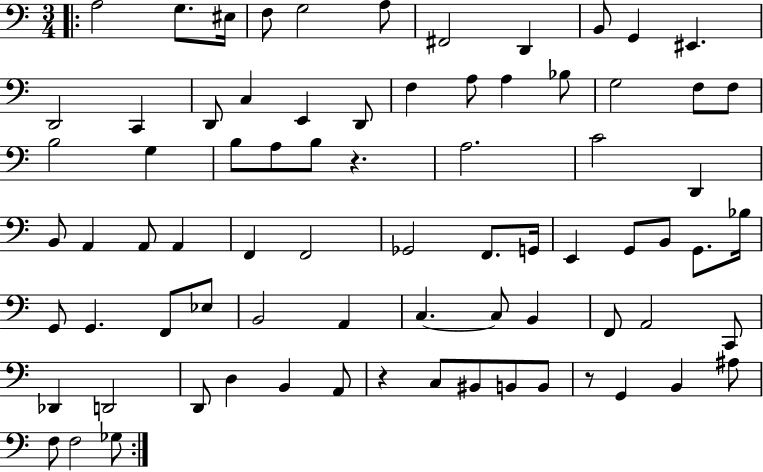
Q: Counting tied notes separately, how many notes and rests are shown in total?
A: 77